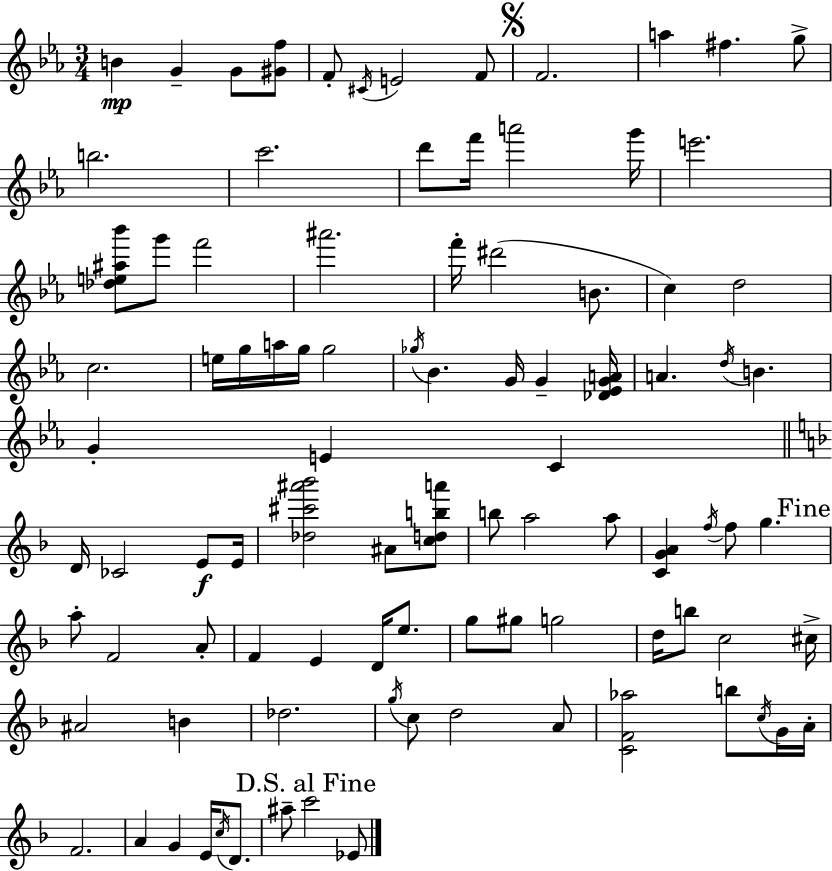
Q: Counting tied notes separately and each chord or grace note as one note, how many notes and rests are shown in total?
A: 94